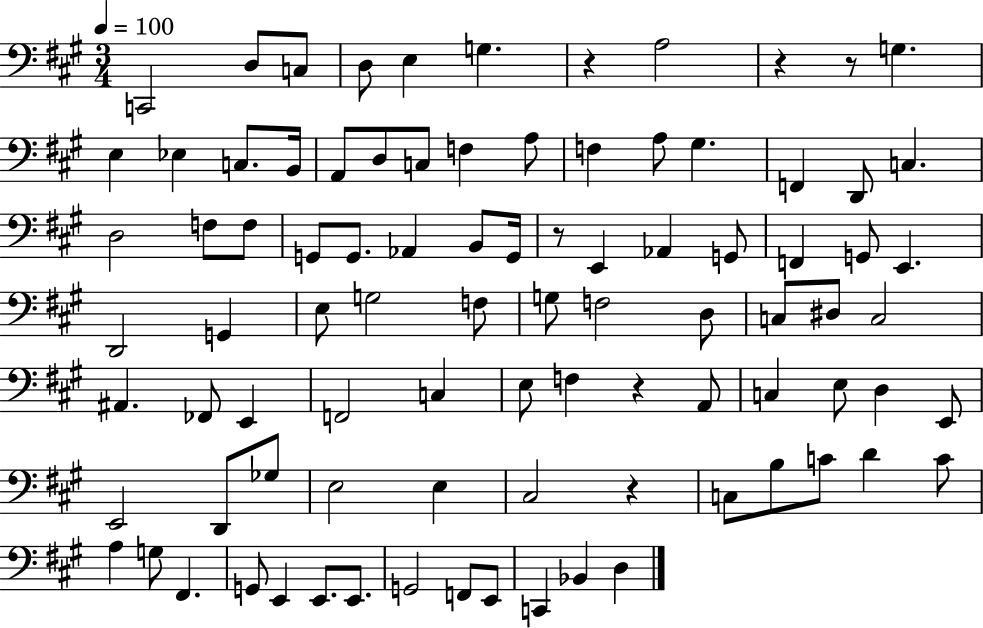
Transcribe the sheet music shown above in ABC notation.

X:1
T:
M:3/4
L:1/8
Q:1/4=100
K:A clef=bass
=C,,4 D, =C, | D, E,2 =G,3 | z2 A,4 | z2 z =G,3 |
E,2 _E,2 =C,3/2 B,,/2 | A,, D, =C, =F,2 A, | =F,2 A, G,3 | =F,,2 D,, =C,3 |
D,4 =F, =F, | =G,, =G,,3/2 _A,,2 B,, =G,,/2 | z E,,2 _A,,2 =G,, | =F,,2 =G,, E,,3 |
D,,4 =G,,2 | E, =G,4 =F, | =G, =F,4 D, | =C, ^D, =C,4 |
^A,,3 _F,, E,,2 | =F,,4 =C,2 | E, =F,2 z2 A,, | =C,2 E, D,2 E,, |
E,,4 D,, _G, | E,4 E,2 | C,4 z2 | =C, B, =C D2 =C |
A,2 =G, F,,3 | =G,, E,,2 E,,3/2 E,,3/2 | =G,,4 =F,, E,, | =C,,2 _B,,2 D,2 |]